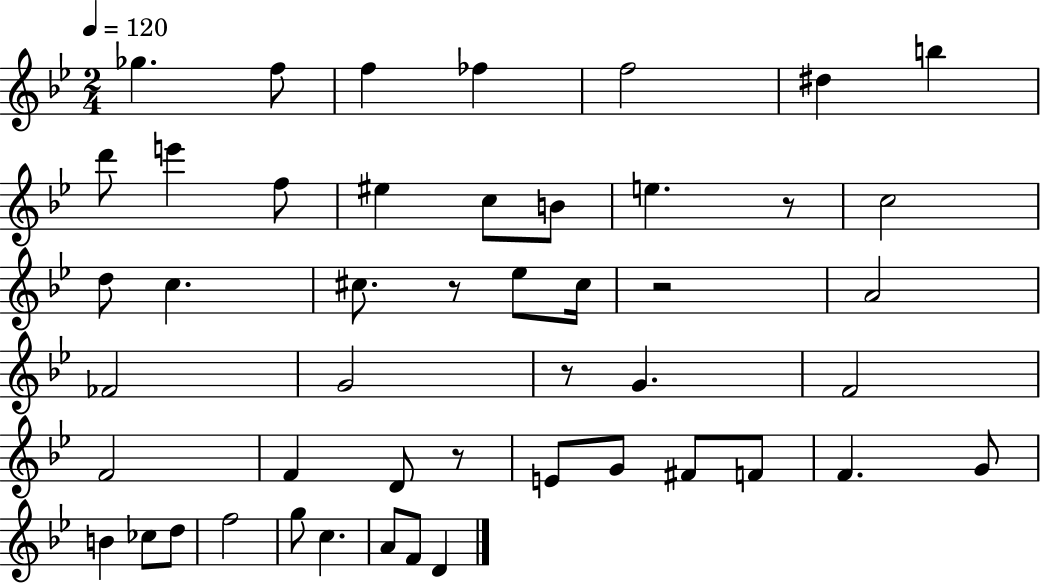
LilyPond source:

{
  \clef treble
  \numericTimeSignature
  \time 2/4
  \key bes \major
  \tempo 4 = 120
  ges''4. f''8 | f''4 fes''4 | f''2 | dis''4 b''4 | \break d'''8 e'''4 f''8 | eis''4 c''8 b'8 | e''4. r8 | c''2 | \break d''8 c''4. | cis''8. r8 ees''8 cis''16 | r2 | a'2 | \break fes'2 | g'2 | r8 g'4. | f'2 | \break f'2 | f'4 d'8 r8 | e'8 g'8 fis'8 f'8 | f'4. g'8 | \break b'4 ces''8 d''8 | f''2 | g''8 c''4. | a'8 f'8 d'4 | \break \bar "|."
}